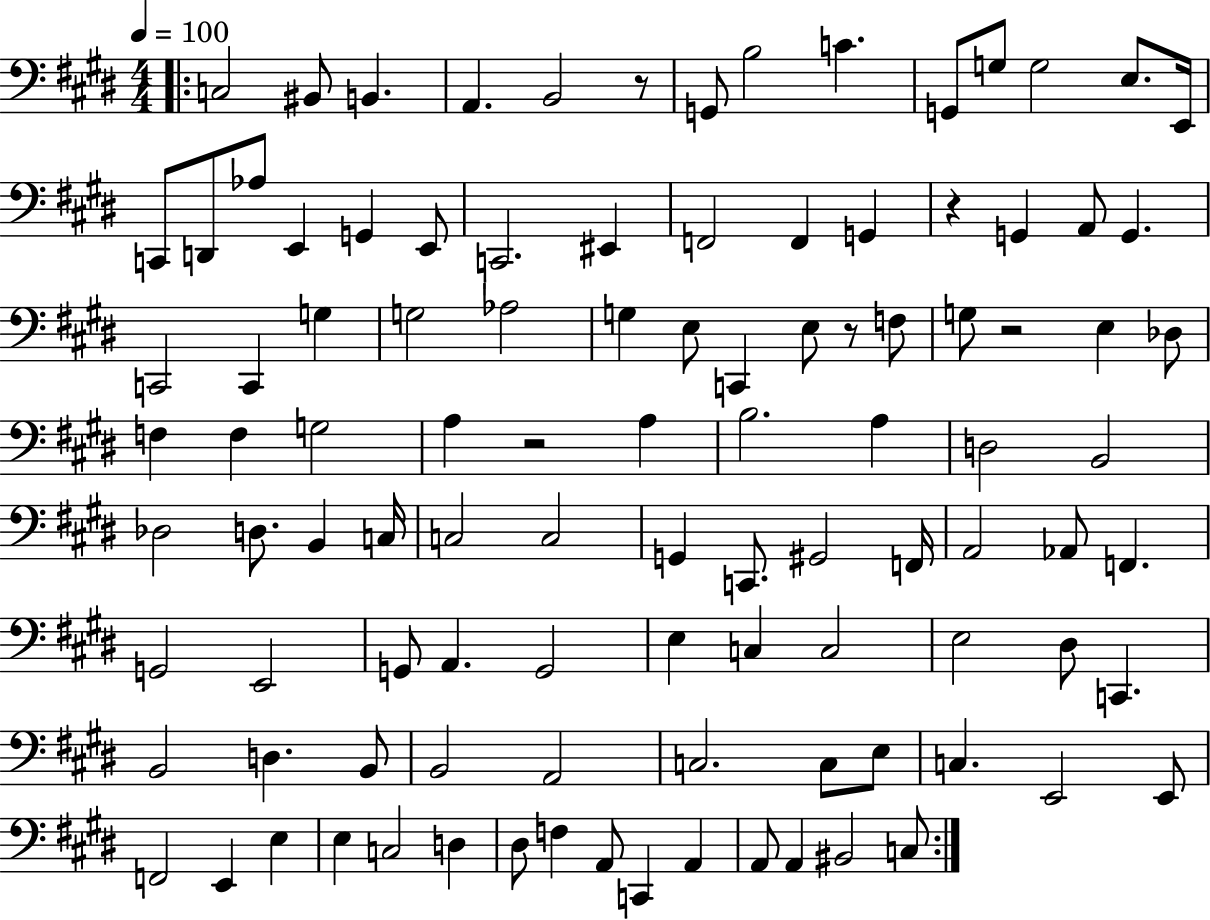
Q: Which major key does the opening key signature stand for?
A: E major